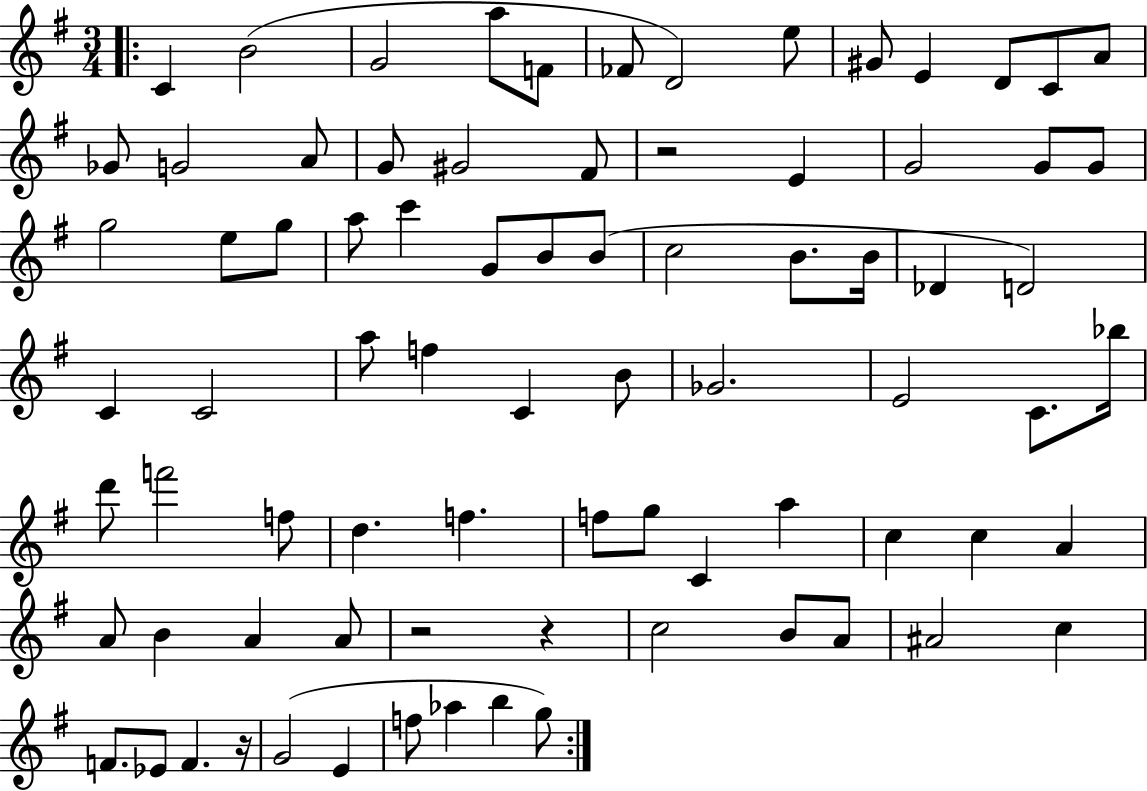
C4/q B4/h G4/h A5/e F4/e Fb4/e D4/h E5/e G#4/e E4/q D4/e C4/e A4/e Gb4/e G4/h A4/e G4/e G#4/h F#4/e R/h E4/q G4/h G4/e G4/e G5/h E5/e G5/e A5/e C6/q G4/e B4/e B4/e C5/h B4/e. B4/s Db4/q D4/h C4/q C4/h A5/e F5/q C4/q B4/e Gb4/h. E4/h C4/e. Bb5/s D6/e F6/h F5/e D5/q. F5/q. F5/e G5/e C4/q A5/q C5/q C5/q A4/q A4/e B4/q A4/q A4/e R/h R/q C5/h B4/e A4/e A#4/h C5/q F4/e. Eb4/e F4/q. R/s G4/h E4/q F5/e Ab5/q B5/q G5/e